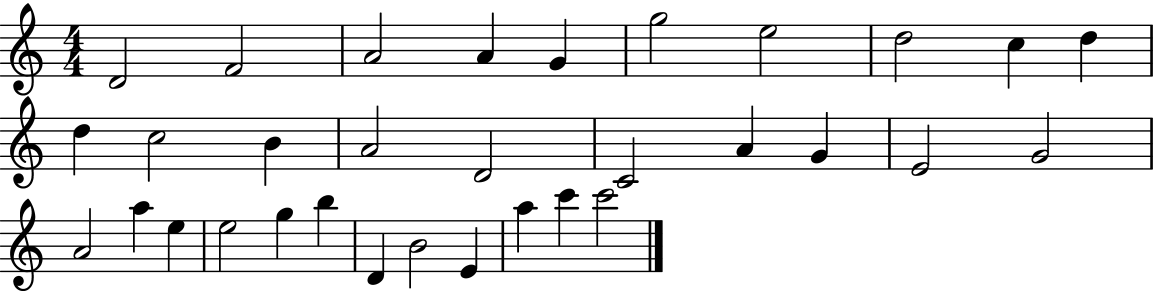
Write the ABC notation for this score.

X:1
T:
M:4/4
L:1/8
K:C
D4 F4 | A4 A2 G2 | g4 e4 | d4 c2 d2 |
d2 c4 B2 | A4 D4 | C4 A2 G2 | E4 G4 |
A4 a2 e2 | e4 g2 b2 | D2 B4 E2 | a2 c'2 c'4 |]